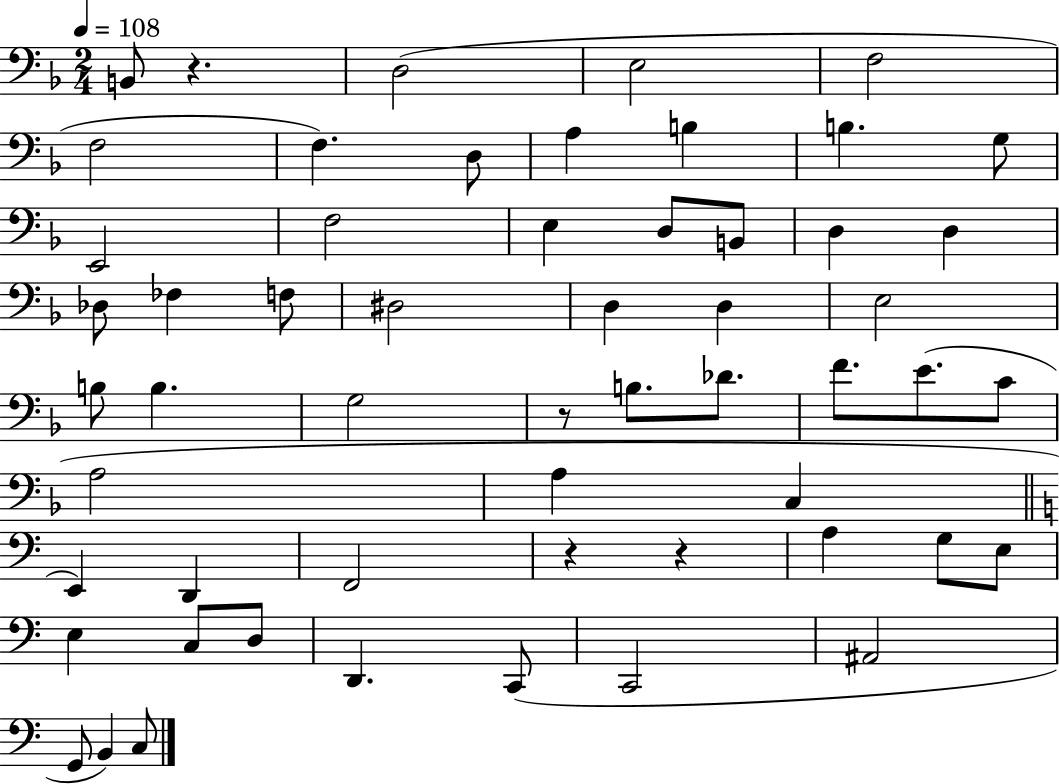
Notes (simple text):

B2/e R/q. D3/h E3/h F3/h F3/h F3/q. D3/e A3/q B3/q B3/q. G3/e E2/h F3/h E3/q D3/e B2/e D3/q D3/q Db3/e Fb3/q F3/e D#3/h D3/q D3/q E3/h B3/e B3/q. G3/h R/e B3/e. Db4/e. F4/e. E4/e. C4/e A3/h A3/q C3/q E2/q D2/q F2/h R/q R/q A3/q G3/e E3/e E3/q C3/e D3/e D2/q. C2/e C2/h A#2/h G2/e B2/q C3/e